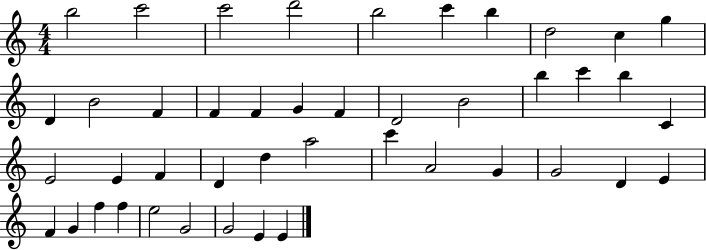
B5/h C6/h C6/h D6/h B5/h C6/q B5/q D5/h C5/q G5/q D4/q B4/h F4/q F4/q F4/q G4/q F4/q D4/h B4/h B5/q C6/q B5/q C4/q E4/h E4/q F4/q D4/q D5/q A5/h C6/q A4/h G4/q G4/h D4/q E4/q F4/q G4/q F5/q F5/q E5/h G4/h G4/h E4/q E4/q